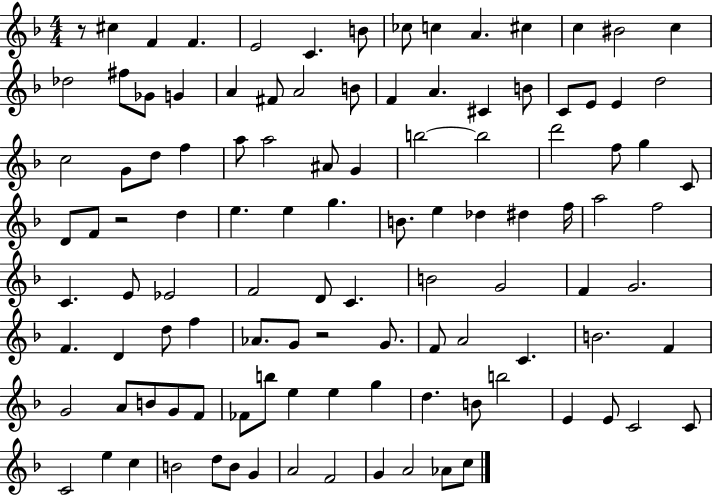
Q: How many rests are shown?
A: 3